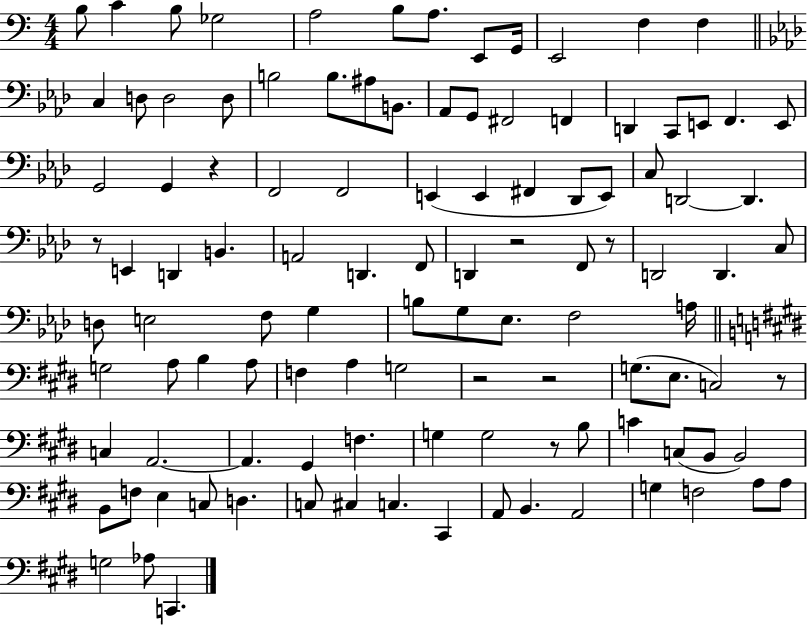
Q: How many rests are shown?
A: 8